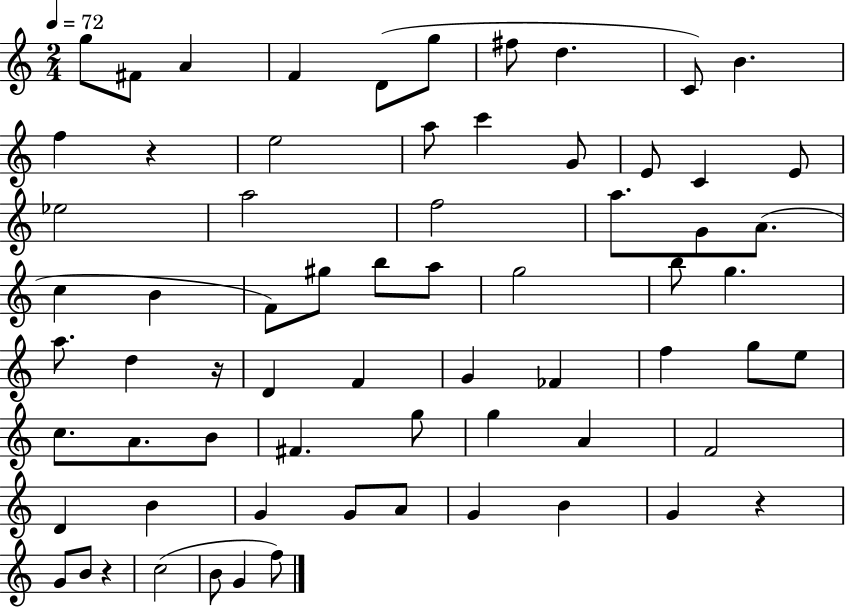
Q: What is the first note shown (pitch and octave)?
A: G5